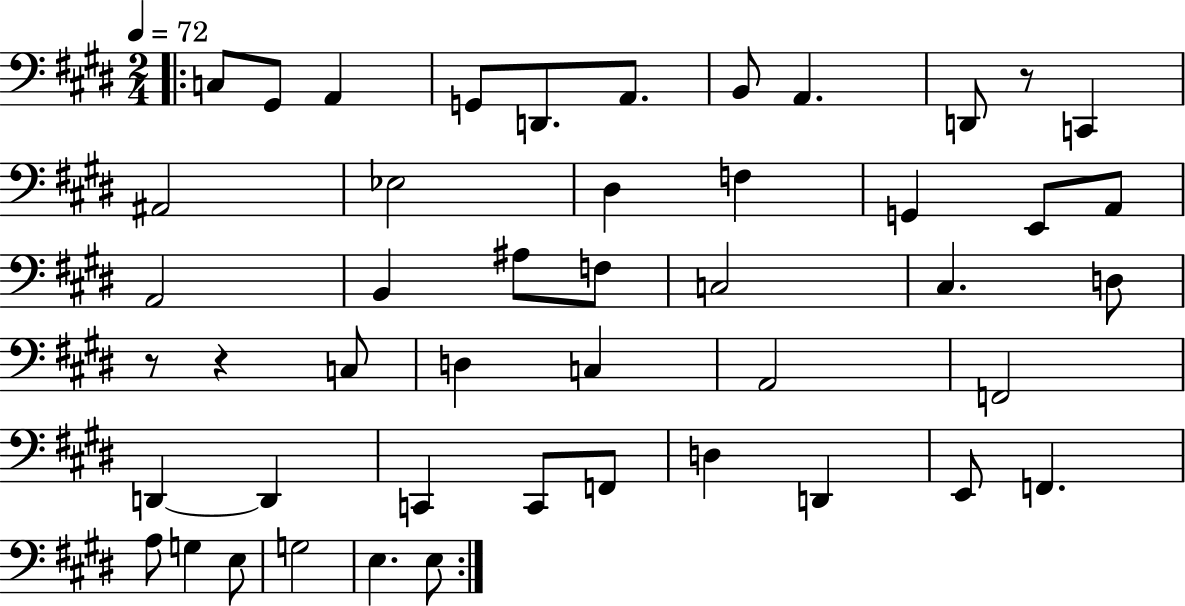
C3/e G#2/e A2/q G2/e D2/e. A2/e. B2/e A2/q. D2/e R/e C2/q A#2/h Eb3/h D#3/q F3/q G2/q E2/e A2/e A2/h B2/q A#3/e F3/e C3/h C#3/q. D3/e R/e R/q C3/e D3/q C3/q A2/h F2/h D2/q D2/q C2/q C2/e F2/e D3/q D2/q E2/e F2/q. A3/e G3/q E3/e G3/h E3/q. E3/e